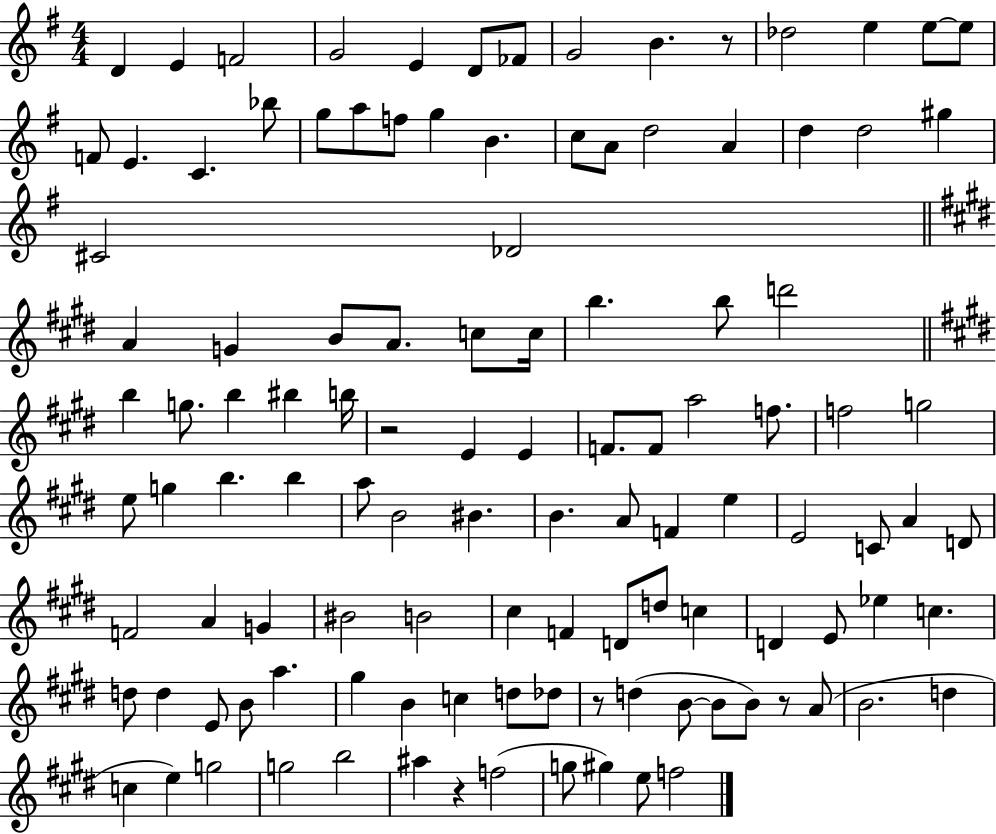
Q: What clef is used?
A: treble